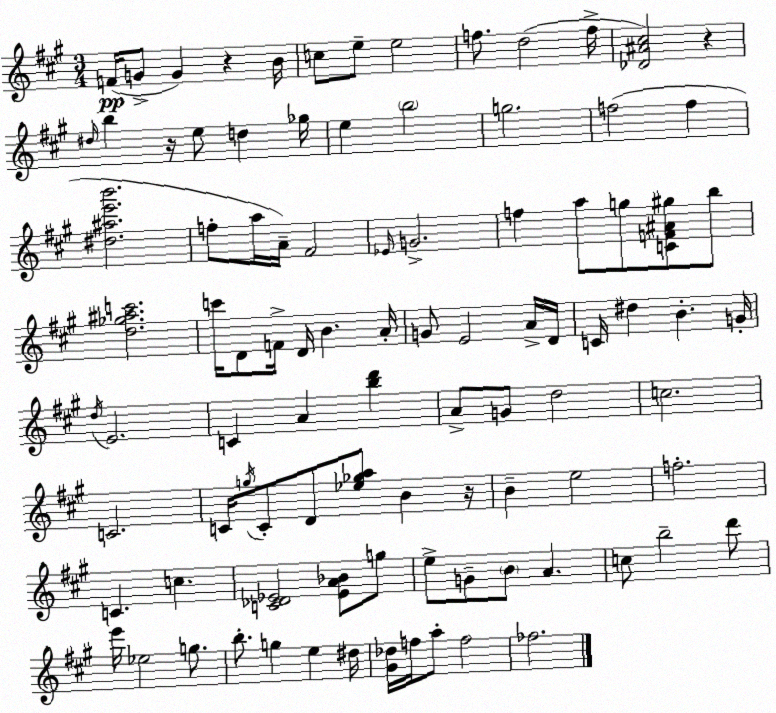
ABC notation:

X:1
T:
M:3/4
L:1/8
K:A
(!pp!=F/2 !accent!=G =G2) z2 B/2 | =c !tenuto!e e4 | =f3/2 (d4 !accent!=f/2 | [_D^Ac]4) z2 |
{^d/2} b2 z/2 e =d2 _g/2 | e2 b4 | =g6 | (=f4 =f2 |
[^d^ae'b']6 | .=f a/2 !tenuto!A/2) ^F4 | {_E/2} !accent!=G6 | =f2 a =g [=C=F^A^g] b |
[d_g^a=c']6 | =c'/2 D !accent!=F/2 D/2 B3 .A/2 | =G E4 !accent!A/2 D/2 | =C/2 ^d2 .B3 .=G/2 |
{/d/2} E6 | =C2 A2 [bd']2 | !accent!A =G d4 | =c6 |
=C6 | =C/2 {/=g/2} .=C D [_e_ga] B2 z/2 | !tenuto!B2 e4 | .=f6 |
=C3 =c3 | [=C_D_E]4 [_EA_B] =g | !accent!e !tenuto!=G B A3 | =c !tenuto!b4 d' |
e'/2 _e4 =g3/2 | .b3/2 =g2 e2 ^d/2 | [G_d]/2 =f/2 .a =f4 | _f6 |]